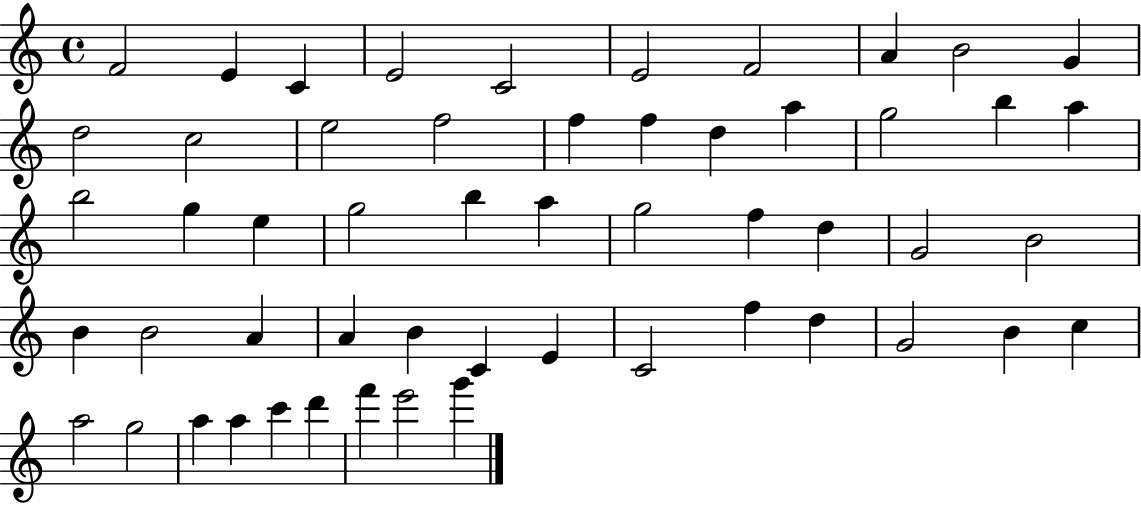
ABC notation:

X:1
T:
M:C
L:1/8
K:C
F4 E2 C2 | E4 C4 | E4 F4 | A2 B4 G2 |
d4 c4 | e4 f4 | f2 f2 d2 a2 | g4 b2 a2 |
b4 g2 e2 | g4 b2 a2 | g4 f2 d2 | G4 B4 |
B2 B4 A2 | A2 B2 C2 E2 | C4 f2 d2 | G4 B2 c2 |
a4 g4 | a2 a2 c'2 d'2 | f'2 e'4 g'2 |]